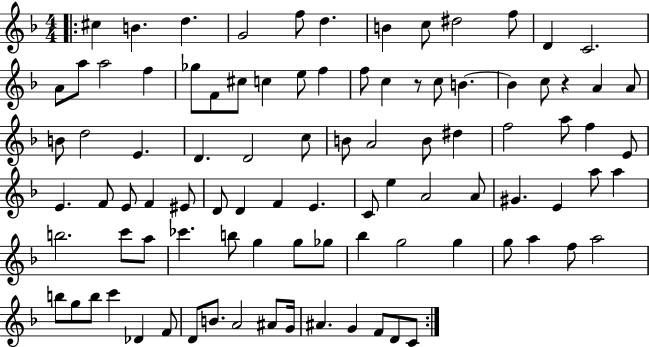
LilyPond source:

{
  \clef treble
  \numericTimeSignature
  \time 4/4
  \key f \major
  \repeat volta 2 { \bar ".|:" cis''4 b'4. d''4. | g'2 f''8 d''4. | b'4 c''8 dis''2 f''8 | d'4 c'2. | \break a'8 a''8 a''2 f''4 | ges''8 f'8 cis''8 c''4 e''8 f''4 | f''8 c''4 r8 c''8 b'4.~ | b'4 c''8 r4 a'4 a'8 | \break b'8 d''2 e'4. | d'4. d'2 c''8 | b'8 a'2 b'8 dis''4 | f''2 a''8 f''4 e'8 | \break e'4. f'8 e'8 f'4 eis'8 | d'8 d'4 f'4 e'4. | c'8 e''4 a'2 a'8 | gis'4. e'4 a''8 a''4 | \break b''2. c'''8 a''8 | ces'''4. b''8 g''4 g''8 ges''8 | bes''4 g''2 g''4 | g''8 a''4 f''8 a''2 | \break b''8 g''8 b''8 c'''4 des'4 f'8 | d'8 b'8. a'2 ais'8 g'16 | ais'4. g'4 f'8 d'8 c'8 | }
}